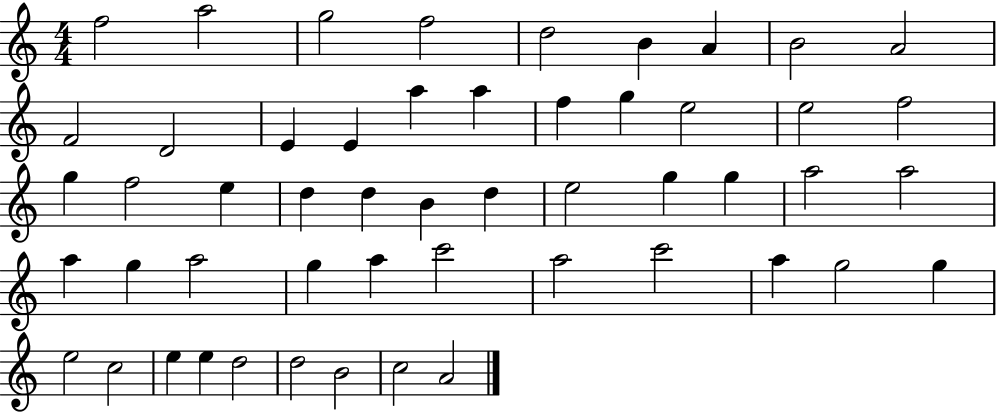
X:1
T:
M:4/4
L:1/8
K:C
f4 a4 | g4 f4 | d4 B2 A2 | B4 A4 |
F4 D4 | E2 E2 a2 a2 | f2 g2 e4 | e4 f4 |
g2 f4 e2 | d2 d2 B2 d2 | e4 g2 g2 | a4 a4 |
a2 g2 a4 | g2 a2 c'4 | a4 c'4 | a2 g4 g2 |
e4 c4 | e2 e2 d4 | d4 B4 | c4 A4 |]